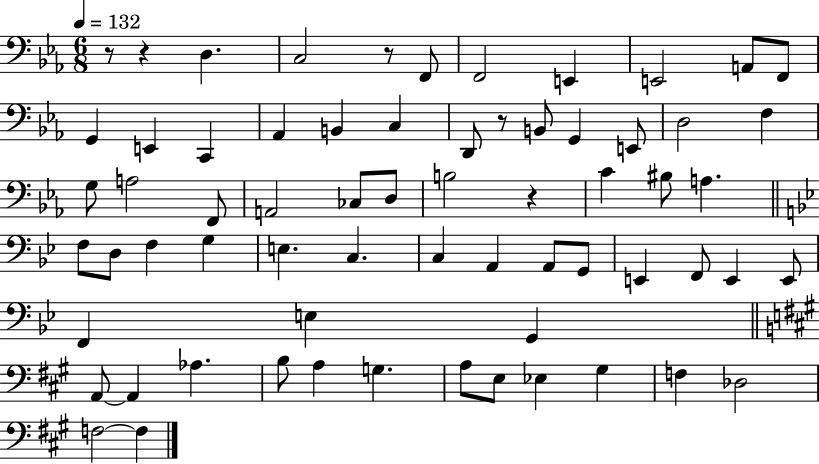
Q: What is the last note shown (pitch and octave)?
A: F3